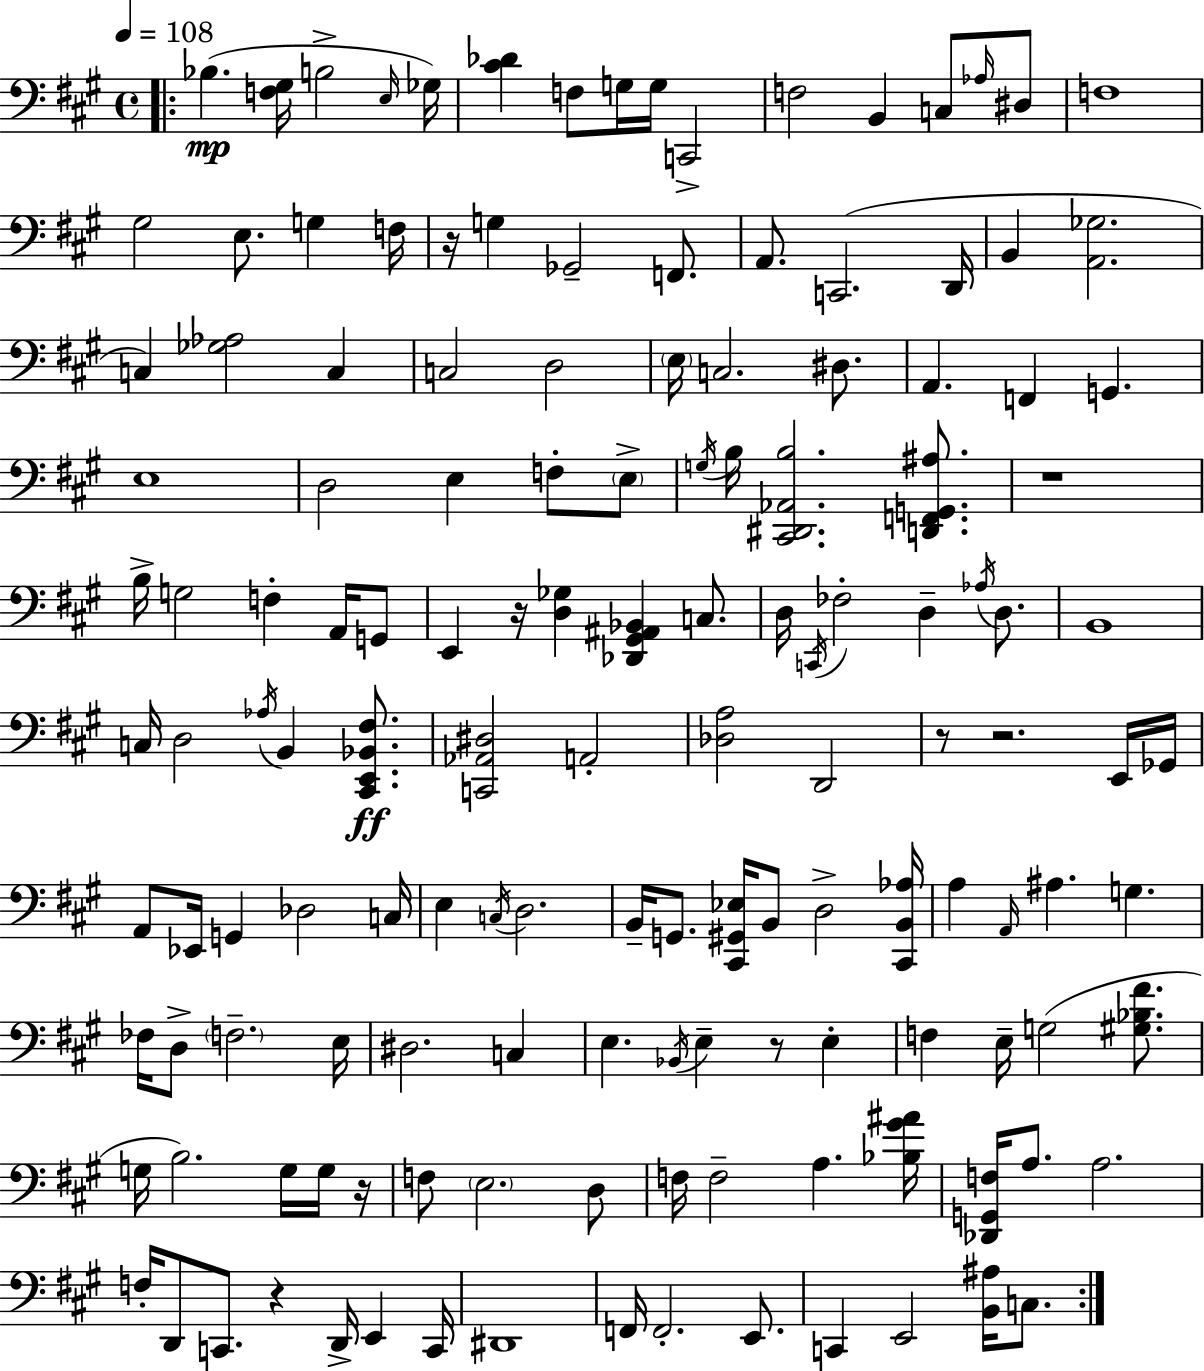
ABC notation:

X:1
T:
M:C
L:1/8
Q:1/4=108
K:A clef=bass
|: (!mp!_B,3 [=F,G,]/2 !accent!=B,4 {E,/2} _G,/2) | [C_D]2 =F, =G,/2 =G,/2 !accent!=C,,4 | =F,4 B,,2 =C, {_A,/2} ^D, | =F,8 |
G,4 E,3/2 =G,2 =F,/2 | z/2 =G,2 !tenuto!_G,,4 =F,,3/2 | A,,3/2 (=C,,6 D,,/2 | B,,2 [A,,_G,]6 |
=C,2) [_G,_A,]4 =C,2 | =C,4 D,4 | E,/2 =C,6 ^D,3/2 | A,,3 =F,,2 =G,,3 |
E,8 | D,4 E,2 .=F, !accent!E, | {/=G,/2} B,/2 [C,,^D,,_A,,B,]6 [=D,,=F,,=G,,^A,]3/2 | z8 |
!accent!B,/2 =G,4 .=F,2 A,,/2 =G,, | E,,2 z/2 [D,_G,]2 [_D,,^G,,^A,,_B,,]2 =C,3/2 | D,/2 {/=C,,/2} ._F,4 !tenuto!D,2 {/_A,/2} D,3/2 | B,,8 |
=C,/2 D,4 {/_A,/2} B,,2 !ff![^C,,E,,_B,,F,]3/2 | [=C,,_A,,^D,]4 .=A,,4 | [_D,A,]4 =D,,4 | z z6 E,,/2 _G,,/2 |
A,, _E,,/2 =G,,2 _D,4 =C,/2 | E,2 {/=C,/2} D,6 | !tenuto!B,,/2 =G,,3/2 [C,,^G,,_E,]/2 B,, !accent!D,4 [C,,B,,_A,]/2 | A,2 {A,,/2} ^A,3 =G,3 |
_F,/2 !accent!D, !tenuto!=F,6 E,/2 | ^D,6 =C,2 | E,3 {/_B,,/2} !tenuto!E,2 z .E,2 | =F,2 !tenuto!E,/2 (=G,4 [^G,_B,^F]3/2 |
=G,/2 B,6) =G,/2 =G,/2 z/2 | =F, E,6 D, | =F,/2 !tenuto!=F,4 A,3 [_B,G^A]/2 | [_D,,=G,,=F,]/2 A,3/2 A,6 |
.=F,/2 D,, =C,,3/2 z2 !accent!D,,/2 E,,2 =C,,/2 | ^D,,8 | =F,,/2 .=F,,6 E,,3/2 | =C,,2 E,,4 [B,,^A,]/2 =C,3/2 :|